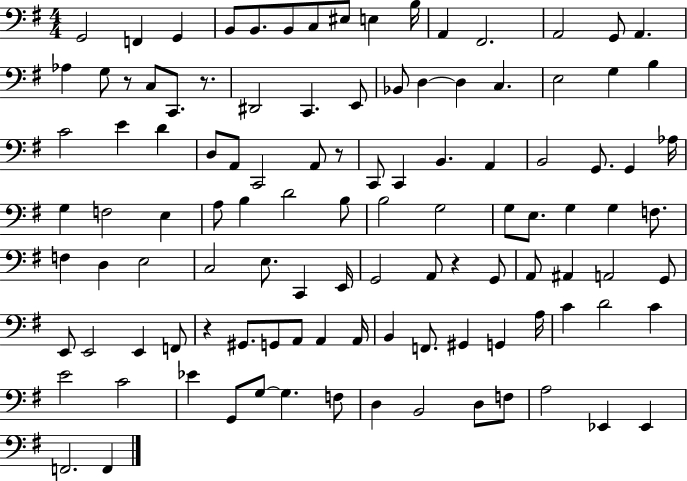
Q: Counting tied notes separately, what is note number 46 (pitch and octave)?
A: F3